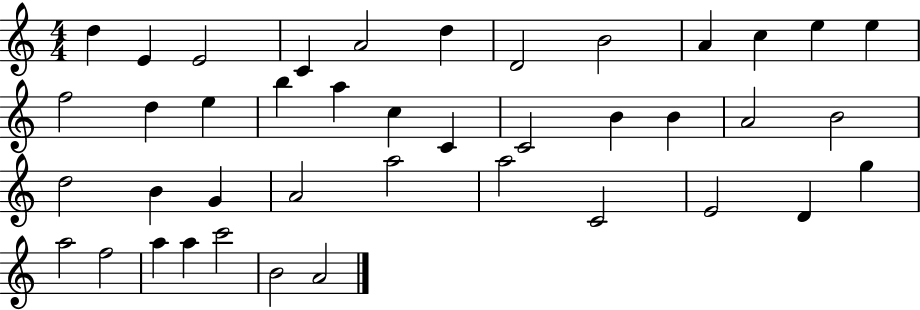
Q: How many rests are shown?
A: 0